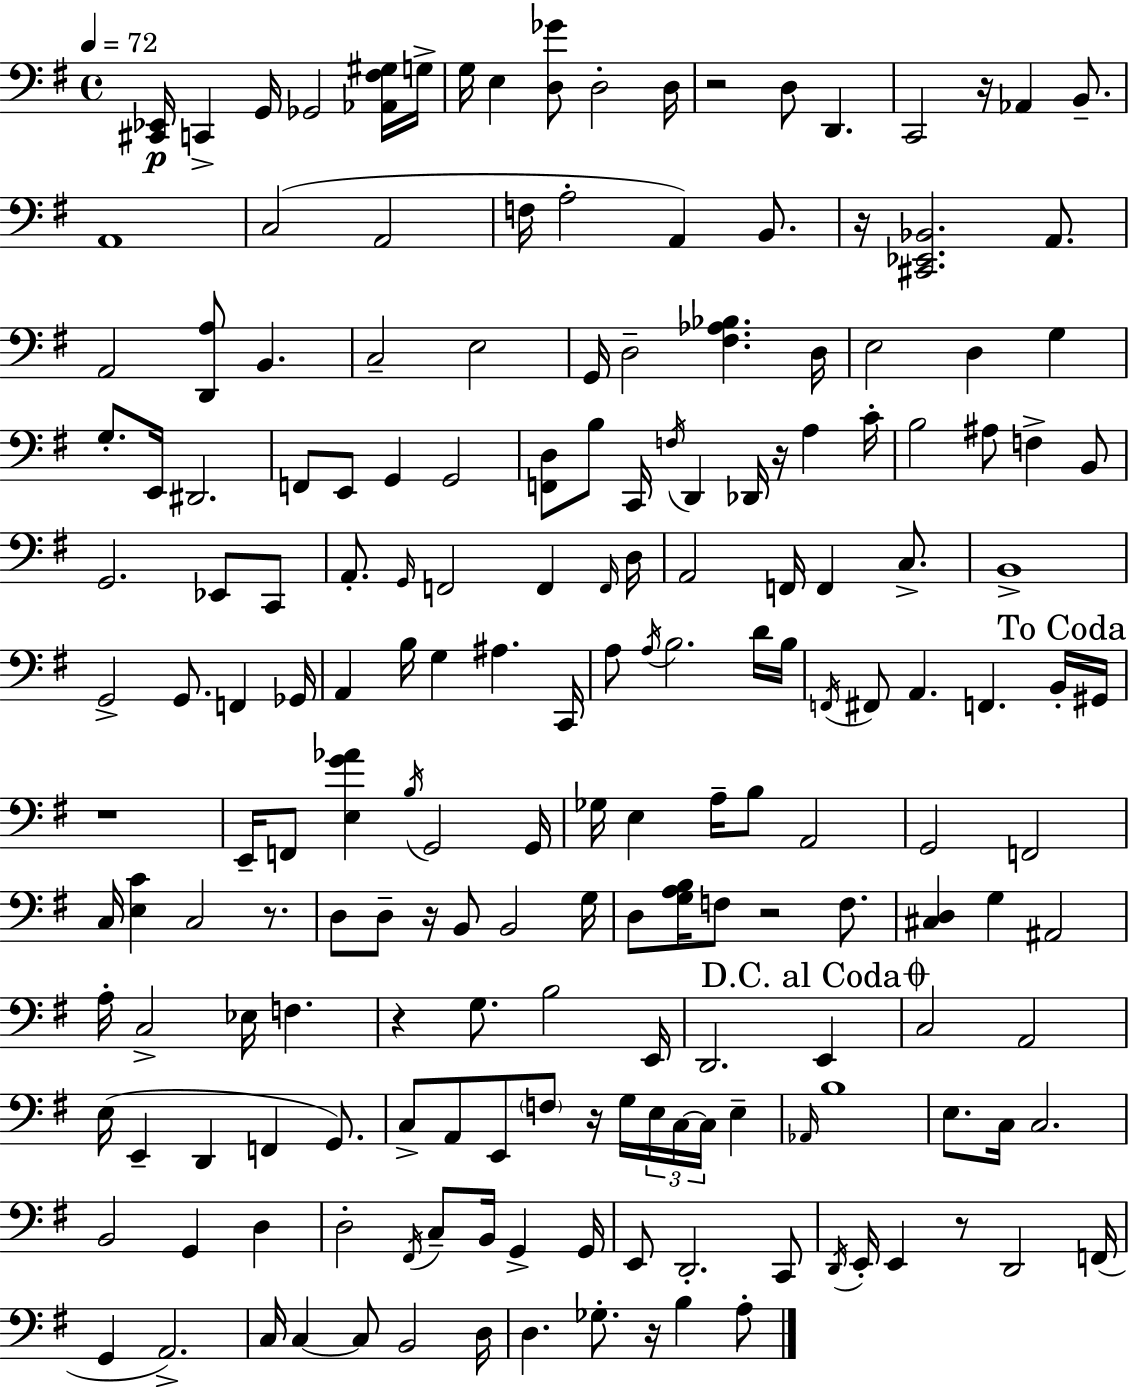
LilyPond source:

{
  \clef bass
  \time 4/4
  \defaultTimeSignature
  \key e \minor
  \tempo 4 = 72
  <cis, ees,>16\p c,4-> g,16 ges,2 <aes, fis gis>16 g16-> | g16 e4 <d ges'>8 d2-. d16 | r2 d8 d,4. | c,2 r16 aes,4 b,8.-- | \break a,1 | c2( a,2 | f16 a2-. a,4) b,8. | r16 <cis, ees, bes,>2. a,8. | \break a,2 <d, a>8 b,4. | c2-- e2 | g,16 d2-- <fis aes bes>4. d16 | e2 d4 g4 | \break g8.-. e,16 dis,2. | f,8 e,8 g,4 g,2 | <f, d>8 b8 c,16 \acciaccatura { f16 } d,4 des,16 r16 a4 c'16-. | b2 ais8 f4-> b,8 | \break g,2. ees,8 c,8 | a,8.-. \grace { g,16 } f,2 f,4 \grace { f,16 } d16 | a,2 f,16 f,4 c8.-> | b,1-> | \break g,2-> g,8. f,4 ges,16 | a,4 b16 g4 ais4. c,16 | a8 \acciaccatura { a16 } b2. d'16 b16 | \acciaccatura { f,16 } fis,8 a,4. f,4. b,16-. gis,16 | \break \once \override Score.RehearsalMark.break-visibility = #begin-of-line-invisible \once \override Score.RehearsalMark.self-alignment-X = #RIGHT \mark "To Coda" r1 | e,16-- f,8 <e g' aes'>4 \acciaccatura { b16 } g,2 g,16 | ges16 e4 a16-- b8 a,2 | g,2 f,2 | \break c16 <e c'>4 c2 r8. | d8 d8-- r16 b,8 b,2 g16 | d8 <g a b>16 f8 r2 f8. | <cis d>4 g4 ais,2 | \break a16-. c2-> ees16 f4. | r4 g8. b2 e,16 | d,2. e,4 | \once \override Score.RehearsalMark.break-visibility = #begin-of-line-invisible \once \override Score.RehearsalMark.self-alignment-X = #RIGHT \mark "D.C. al Coda" <>^\markup { \musicglyph "scripts.coda" } c2 a,2 | \break e16( e,4-- d,4 f,4 g,8.) | c8-> a,8 e,8 \parenthesize f8 r16 g16 \tuplet 3/2 { e16 c16~ c16 } e4-- | \grace { aes,16 } b1 | e8. c16 c2. | \break b,2 g,4 d4 | d2-. \acciaccatura { fis,16 } c8-- b,16 g,4-> g,16 | e,8 d,2.-. c,8 | \acciaccatura { d,16 } e,16-. e,4 r8 d,2 f,16( | \break g,4 a,2.->) | c16 c4~ c8 b,2 d16 | d4. ges8.-. r16 b4 a8-. | \bar "|."
}